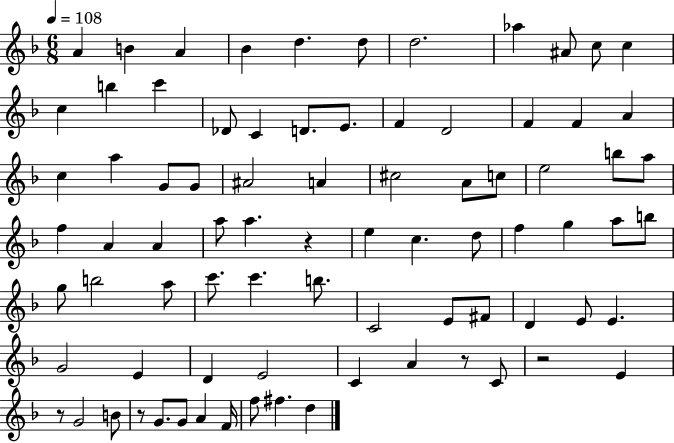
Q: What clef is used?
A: treble